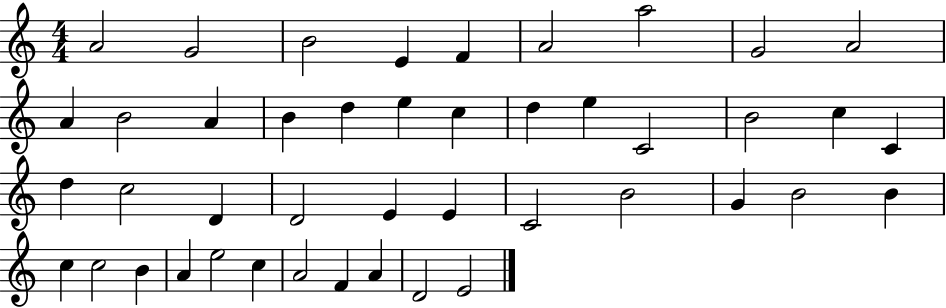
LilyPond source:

{
  \clef treble
  \numericTimeSignature
  \time 4/4
  \key c \major
  a'2 g'2 | b'2 e'4 f'4 | a'2 a''2 | g'2 a'2 | \break a'4 b'2 a'4 | b'4 d''4 e''4 c''4 | d''4 e''4 c'2 | b'2 c''4 c'4 | \break d''4 c''2 d'4 | d'2 e'4 e'4 | c'2 b'2 | g'4 b'2 b'4 | \break c''4 c''2 b'4 | a'4 e''2 c''4 | a'2 f'4 a'4 | d'2 e'2 | \break \bar "|."
}